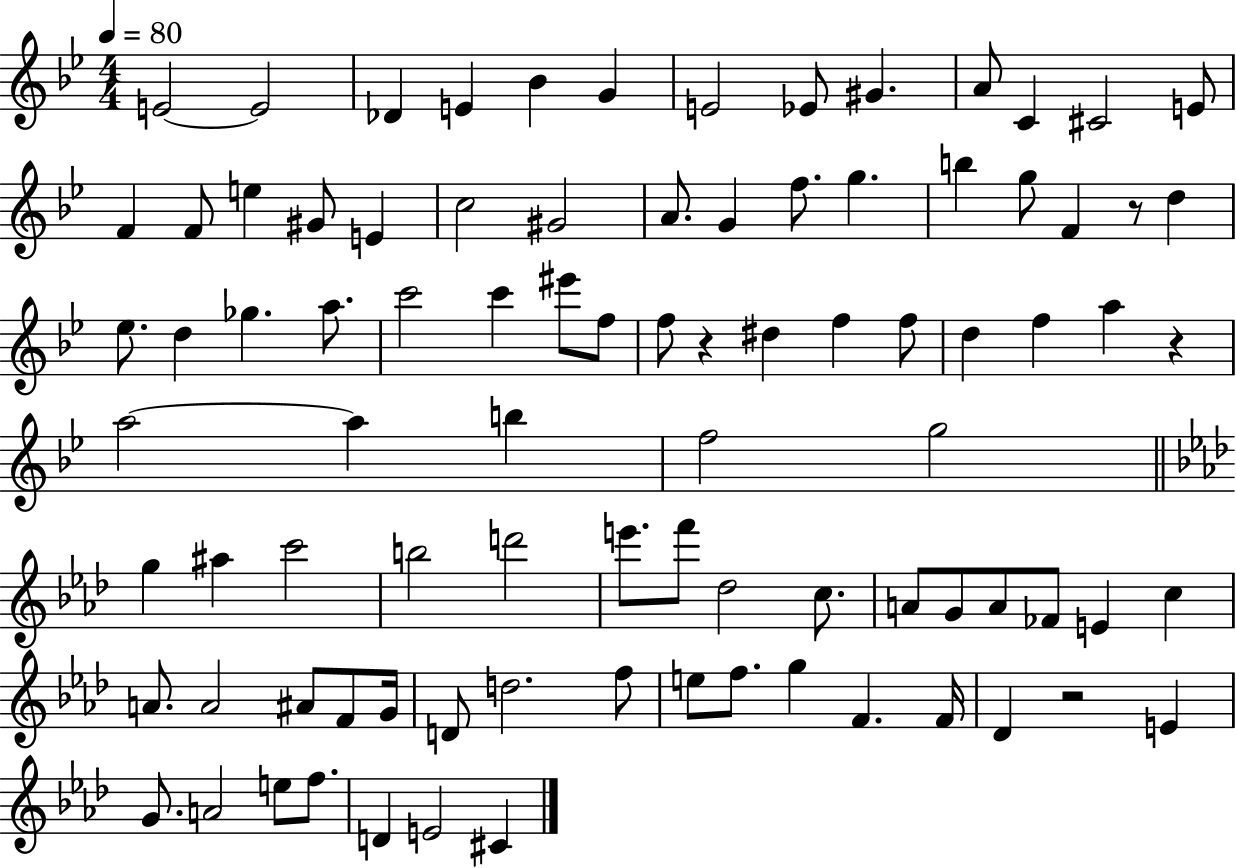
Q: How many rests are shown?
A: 4